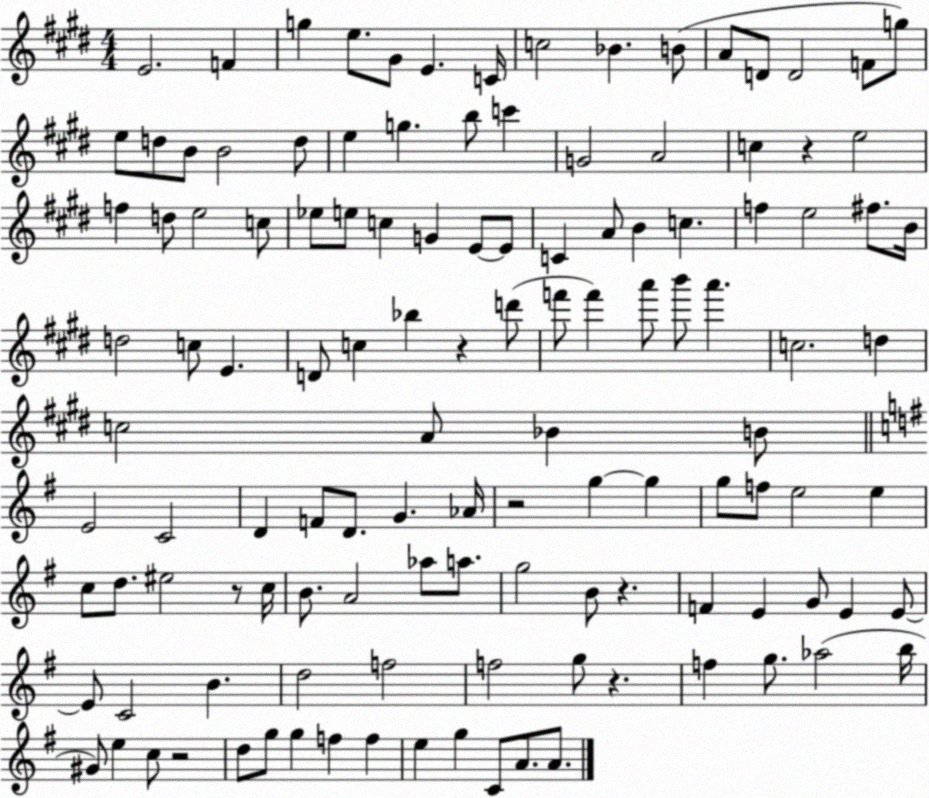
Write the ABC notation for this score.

X:1
T:
M:4/4
L:1/8
K:E
E6 =F2 | =g2 e3/2 ^G E3 =C/2 | =c4 _B3 (=B | A =D =D4 =F =g) |
e =d B B4 =d | e2 =g3 b =c'2 | =G4 A4 | =c2 z2 e4 |
=f2 =d e4 =c | _e =e =c2 =G2 =E- =E | =C2 A B2 =c3 | =f2 e4 ^f3/2 B/2 |
=d4 =c E3 | =D =c2 _b2 z2 (=d' | =f' =f'2) a' b' a'3 | =c6 =d2 |
=c4 A _B2 =B ||
K:Em
E4 C4 | D2 =F D3/2 G3 _A/2 | z4 g2- g2 | g =f e4 e2 |
c d3/2 ^e4 z c/2 | B3/2 A4 _a =a3/2 | g4 B z3 | =F2 E2 G E2 E- |
E C4 B3 | d4 =f4 | =f4 g z3 | =f2 g3/2 (_a4 b/2 |
^G) e2 c z4 | d g g2 =f2 =f2 | e2 g2 C A3/2 A3/2 |]